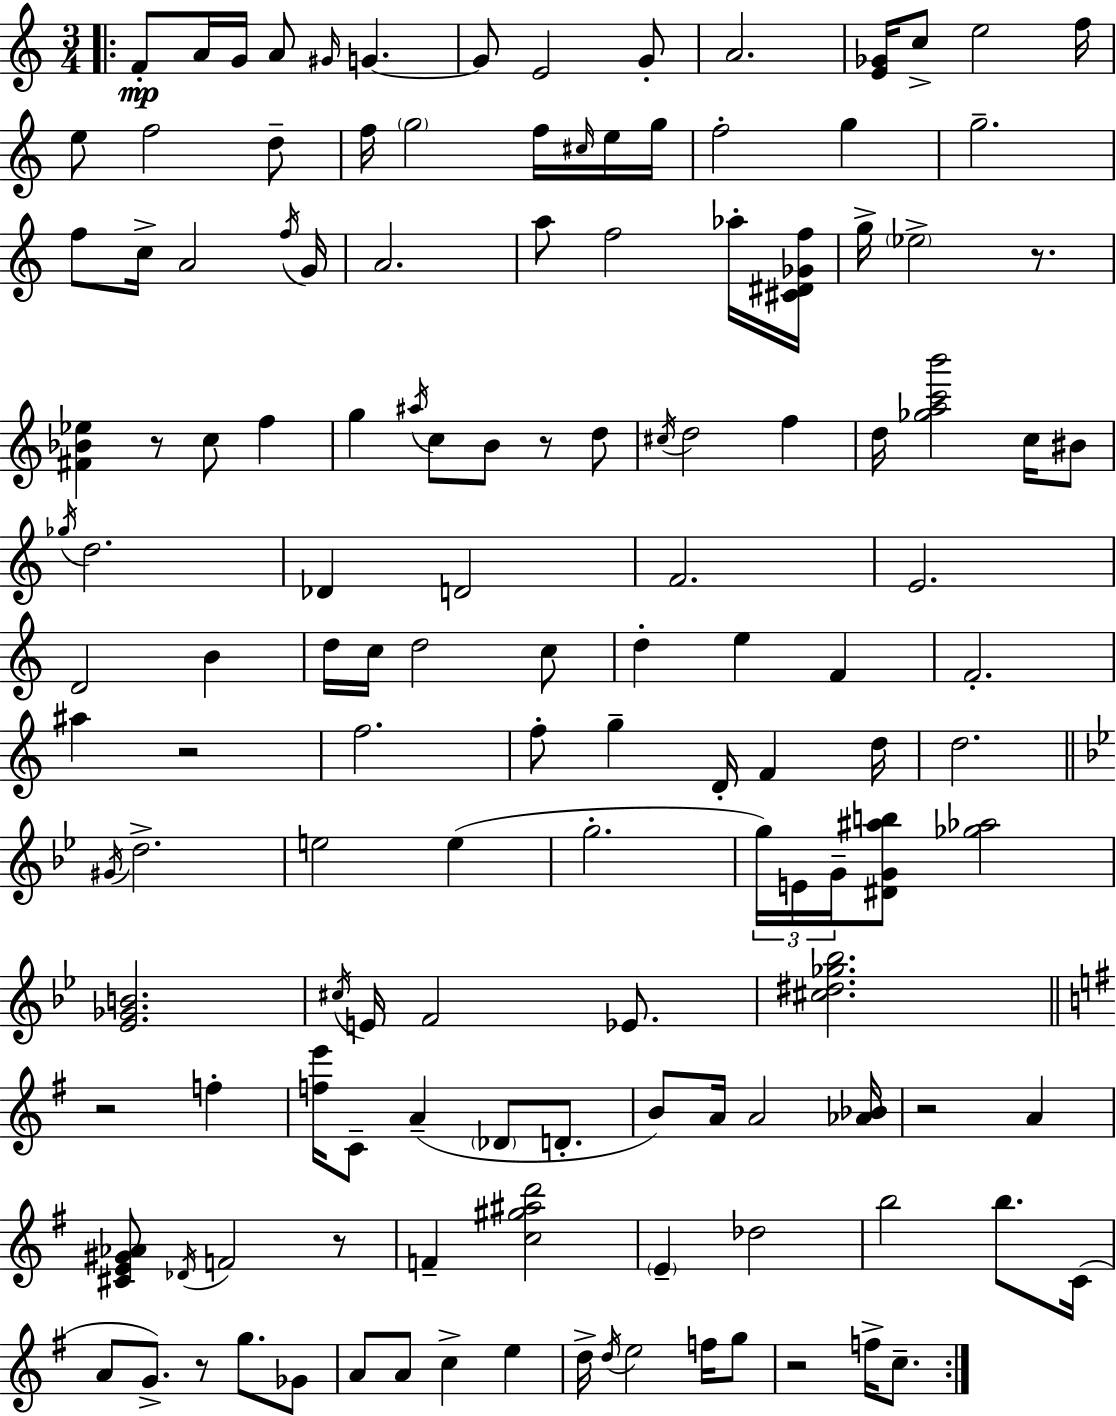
F4/e A4/s G4/s A4/e {G#4/s} G4/q. G4/e E4/h G4/e A4/h. [E4,Gb4]/s C5/e E5/h F5/s E5/e F5/h D5/e F5/s G5/h F5/s {C#5/s} E5/s G5/s F5/h G5/q G5/h. F5/e C5/s A4/h {F5/s} G4/s A4/h. A5/e F5/h Ab5/s [C#4,D#4,Gb4,F5]/s G5/s Eb5/h R/e. [F#4,Bb4,Eb5]/q R/e C5/e F5/q G5/q {A#5/s} C5/e B4/e R/e D5/e {C#5/s} D5/h F5/q D5/s [Gb5,A5,C6,B6]/h C5/s B#4/e {Gb5/s} D5/h. Db4/q D4/h F4/h. E4/h. D4/h B4/q D5/s C5/s D5/h C5/e D5/q E5/q F4/q F4/h. A#5/q R/h F5/h. F5/e G5/q D4/s F4/q D5/s D5/h. {G#4/s} D5/h. E5/h E5/q G5/h. 3(G5/s E4/s G4/s) [D#4,G4,A#5,B5]/e [Gb5,Ab5]/h [Eb4,Gb4,B4]/h. {C#5/s} E4/s F4/h Eb4/e. [C#5,D#5,Gb5,Bb5]/h. R/h F5/q [F5,E6]/s C4/e A4/q Db4/e D4/e. B4/e A4/s A4/h [Ab4,Bb4]/s R/h A4/q [C#4,E4,G#4,Ab4]/e {Db4/s} F4/h R/e F4/q [C5,G#5,A#5,D6]/h E4/q Db5/h B5/h B5/e. C4/s A4/e G4/e. R/e G5/e. Gb4/e A4/e A4/e C5/q E5/q D5/s {D5/s} E5/h F5/s G5/e R/h F5/s C5/e.